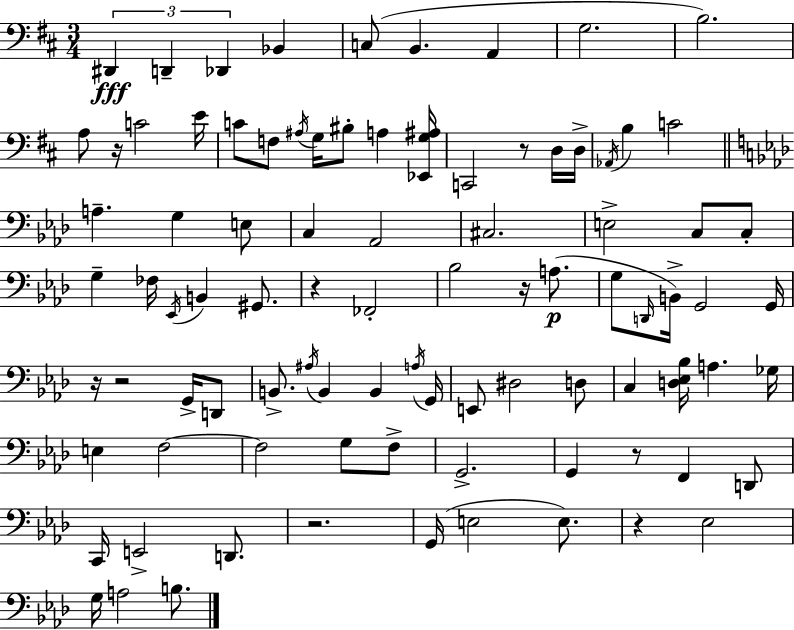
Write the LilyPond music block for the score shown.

{
  \clef bass
  \numericTimeSignature
  \time 3/4
  \key d \major
  \tuplet 3/2 { dis,4\fff d,4-- des,4 } bes,4 | c8( b,4. a,4 | g2. | b2.) | \break a8 r16 c'2 e'16 | c'8 f8 \acciaccatura { ais16 } g16 bis8-. a4 <ees, g ais>16 | c,2 r8 d16 d16-> | \acciaccatura { aes,16 } b4 c'2 | \break \bar "||" \break \key aes \major a4.-- g4 e8 | c4 aes,2 | cis2. | e2-> c8 c8-. | \break g4-- fes16 \acciaccatura { ees,16 } b,4 gis,8. | r4 fes,2-. | bes2 r16 a8.(\p | g8 \grace { d,16 } b,16->) g,2 g,16 | \break r16 r2 g,16-> d,8 | b,8.-> \acciaccatura { ais16 } b,4 b,4 \acciaccatura { a16 } g,16 | e,8 dis2 d8 | c4 <d ees bes>16 a4. ges16 | \break e4 f2~ | f2 g8 f8-> | g,2.-> | g,4 r8 f,4 d,8 | \break c,16 e,2-> d,8. | r2. | g,16( e2 e8.) | r4 ees2 | \break g16 a2 b8. | \bar "|."
}